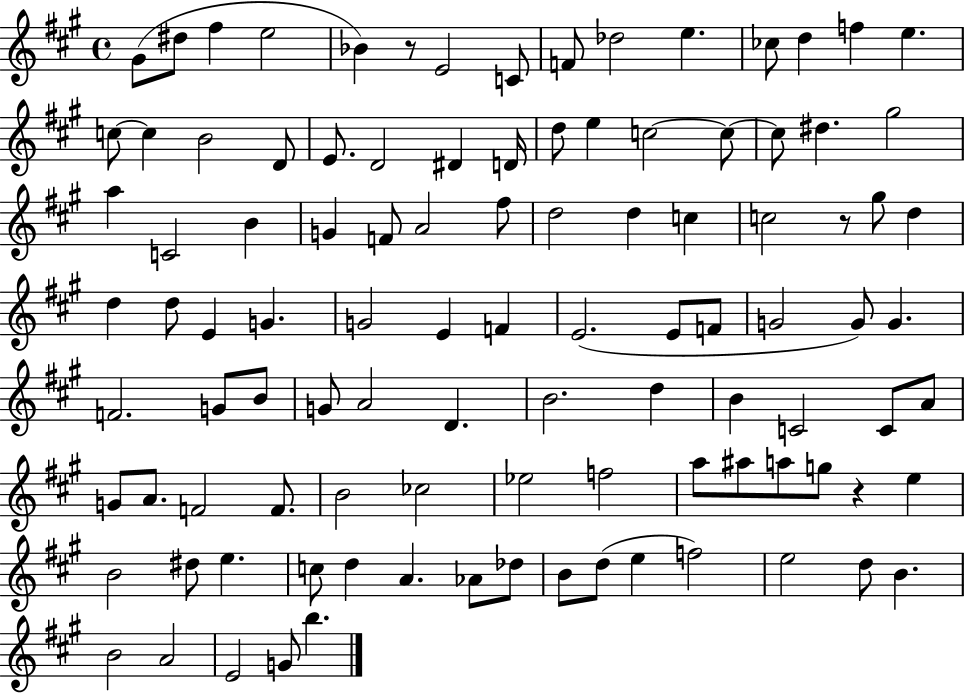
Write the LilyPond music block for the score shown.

{
  \clef treble
  \time 4/4
  \defaultTimeSignature
  \key a \major
  gis'8( dis''8 fis''4 e''2 | bes'4) r8 e'2 c'8 | f'8 des''2 e''4. | ces''8 d''4 f''4 e''4. | \break c''8~ c''4 b'2 d'8 | e'8. d'2 dis'4 d'16 | d''8 e''4 c''2~ c''8~ | c''8 dis''4. gis''2 | \break a''4 c'2 b'4 | g'4 f'8 a'2 fis''8 | d''2 d''4 c''4 | c''2 r8 gis''8 d''4 | \break d''4 d''8 e'4 g'4. | g'2 e'4 f'4 | e'2.( e'8 f'8 | g'2 g'8) g'4. | \break f'2. g'8 b'8 | g'8 a'2 d'4. | b'2. d''4 | b'4 c'2 c'8 a'8 | \break g'8 a'8. f'2 f'8. | b'2 ces''2 | ees''2 f''2 | a''8 ais''8 a''8 g''8 r4 e''4 | \break b'2 dis''8 e''4. | c''8 d''4 a'4. aes'8 des''8 | b'8 d''8( e''4 f''2) | e''2 d''8 b'4. | \break b'2 a'2 | e'2 g'8 b''4. | \bar "|."
}